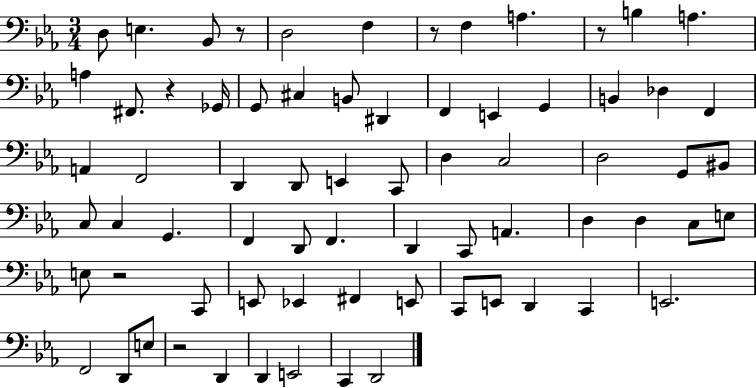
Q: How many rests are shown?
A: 6